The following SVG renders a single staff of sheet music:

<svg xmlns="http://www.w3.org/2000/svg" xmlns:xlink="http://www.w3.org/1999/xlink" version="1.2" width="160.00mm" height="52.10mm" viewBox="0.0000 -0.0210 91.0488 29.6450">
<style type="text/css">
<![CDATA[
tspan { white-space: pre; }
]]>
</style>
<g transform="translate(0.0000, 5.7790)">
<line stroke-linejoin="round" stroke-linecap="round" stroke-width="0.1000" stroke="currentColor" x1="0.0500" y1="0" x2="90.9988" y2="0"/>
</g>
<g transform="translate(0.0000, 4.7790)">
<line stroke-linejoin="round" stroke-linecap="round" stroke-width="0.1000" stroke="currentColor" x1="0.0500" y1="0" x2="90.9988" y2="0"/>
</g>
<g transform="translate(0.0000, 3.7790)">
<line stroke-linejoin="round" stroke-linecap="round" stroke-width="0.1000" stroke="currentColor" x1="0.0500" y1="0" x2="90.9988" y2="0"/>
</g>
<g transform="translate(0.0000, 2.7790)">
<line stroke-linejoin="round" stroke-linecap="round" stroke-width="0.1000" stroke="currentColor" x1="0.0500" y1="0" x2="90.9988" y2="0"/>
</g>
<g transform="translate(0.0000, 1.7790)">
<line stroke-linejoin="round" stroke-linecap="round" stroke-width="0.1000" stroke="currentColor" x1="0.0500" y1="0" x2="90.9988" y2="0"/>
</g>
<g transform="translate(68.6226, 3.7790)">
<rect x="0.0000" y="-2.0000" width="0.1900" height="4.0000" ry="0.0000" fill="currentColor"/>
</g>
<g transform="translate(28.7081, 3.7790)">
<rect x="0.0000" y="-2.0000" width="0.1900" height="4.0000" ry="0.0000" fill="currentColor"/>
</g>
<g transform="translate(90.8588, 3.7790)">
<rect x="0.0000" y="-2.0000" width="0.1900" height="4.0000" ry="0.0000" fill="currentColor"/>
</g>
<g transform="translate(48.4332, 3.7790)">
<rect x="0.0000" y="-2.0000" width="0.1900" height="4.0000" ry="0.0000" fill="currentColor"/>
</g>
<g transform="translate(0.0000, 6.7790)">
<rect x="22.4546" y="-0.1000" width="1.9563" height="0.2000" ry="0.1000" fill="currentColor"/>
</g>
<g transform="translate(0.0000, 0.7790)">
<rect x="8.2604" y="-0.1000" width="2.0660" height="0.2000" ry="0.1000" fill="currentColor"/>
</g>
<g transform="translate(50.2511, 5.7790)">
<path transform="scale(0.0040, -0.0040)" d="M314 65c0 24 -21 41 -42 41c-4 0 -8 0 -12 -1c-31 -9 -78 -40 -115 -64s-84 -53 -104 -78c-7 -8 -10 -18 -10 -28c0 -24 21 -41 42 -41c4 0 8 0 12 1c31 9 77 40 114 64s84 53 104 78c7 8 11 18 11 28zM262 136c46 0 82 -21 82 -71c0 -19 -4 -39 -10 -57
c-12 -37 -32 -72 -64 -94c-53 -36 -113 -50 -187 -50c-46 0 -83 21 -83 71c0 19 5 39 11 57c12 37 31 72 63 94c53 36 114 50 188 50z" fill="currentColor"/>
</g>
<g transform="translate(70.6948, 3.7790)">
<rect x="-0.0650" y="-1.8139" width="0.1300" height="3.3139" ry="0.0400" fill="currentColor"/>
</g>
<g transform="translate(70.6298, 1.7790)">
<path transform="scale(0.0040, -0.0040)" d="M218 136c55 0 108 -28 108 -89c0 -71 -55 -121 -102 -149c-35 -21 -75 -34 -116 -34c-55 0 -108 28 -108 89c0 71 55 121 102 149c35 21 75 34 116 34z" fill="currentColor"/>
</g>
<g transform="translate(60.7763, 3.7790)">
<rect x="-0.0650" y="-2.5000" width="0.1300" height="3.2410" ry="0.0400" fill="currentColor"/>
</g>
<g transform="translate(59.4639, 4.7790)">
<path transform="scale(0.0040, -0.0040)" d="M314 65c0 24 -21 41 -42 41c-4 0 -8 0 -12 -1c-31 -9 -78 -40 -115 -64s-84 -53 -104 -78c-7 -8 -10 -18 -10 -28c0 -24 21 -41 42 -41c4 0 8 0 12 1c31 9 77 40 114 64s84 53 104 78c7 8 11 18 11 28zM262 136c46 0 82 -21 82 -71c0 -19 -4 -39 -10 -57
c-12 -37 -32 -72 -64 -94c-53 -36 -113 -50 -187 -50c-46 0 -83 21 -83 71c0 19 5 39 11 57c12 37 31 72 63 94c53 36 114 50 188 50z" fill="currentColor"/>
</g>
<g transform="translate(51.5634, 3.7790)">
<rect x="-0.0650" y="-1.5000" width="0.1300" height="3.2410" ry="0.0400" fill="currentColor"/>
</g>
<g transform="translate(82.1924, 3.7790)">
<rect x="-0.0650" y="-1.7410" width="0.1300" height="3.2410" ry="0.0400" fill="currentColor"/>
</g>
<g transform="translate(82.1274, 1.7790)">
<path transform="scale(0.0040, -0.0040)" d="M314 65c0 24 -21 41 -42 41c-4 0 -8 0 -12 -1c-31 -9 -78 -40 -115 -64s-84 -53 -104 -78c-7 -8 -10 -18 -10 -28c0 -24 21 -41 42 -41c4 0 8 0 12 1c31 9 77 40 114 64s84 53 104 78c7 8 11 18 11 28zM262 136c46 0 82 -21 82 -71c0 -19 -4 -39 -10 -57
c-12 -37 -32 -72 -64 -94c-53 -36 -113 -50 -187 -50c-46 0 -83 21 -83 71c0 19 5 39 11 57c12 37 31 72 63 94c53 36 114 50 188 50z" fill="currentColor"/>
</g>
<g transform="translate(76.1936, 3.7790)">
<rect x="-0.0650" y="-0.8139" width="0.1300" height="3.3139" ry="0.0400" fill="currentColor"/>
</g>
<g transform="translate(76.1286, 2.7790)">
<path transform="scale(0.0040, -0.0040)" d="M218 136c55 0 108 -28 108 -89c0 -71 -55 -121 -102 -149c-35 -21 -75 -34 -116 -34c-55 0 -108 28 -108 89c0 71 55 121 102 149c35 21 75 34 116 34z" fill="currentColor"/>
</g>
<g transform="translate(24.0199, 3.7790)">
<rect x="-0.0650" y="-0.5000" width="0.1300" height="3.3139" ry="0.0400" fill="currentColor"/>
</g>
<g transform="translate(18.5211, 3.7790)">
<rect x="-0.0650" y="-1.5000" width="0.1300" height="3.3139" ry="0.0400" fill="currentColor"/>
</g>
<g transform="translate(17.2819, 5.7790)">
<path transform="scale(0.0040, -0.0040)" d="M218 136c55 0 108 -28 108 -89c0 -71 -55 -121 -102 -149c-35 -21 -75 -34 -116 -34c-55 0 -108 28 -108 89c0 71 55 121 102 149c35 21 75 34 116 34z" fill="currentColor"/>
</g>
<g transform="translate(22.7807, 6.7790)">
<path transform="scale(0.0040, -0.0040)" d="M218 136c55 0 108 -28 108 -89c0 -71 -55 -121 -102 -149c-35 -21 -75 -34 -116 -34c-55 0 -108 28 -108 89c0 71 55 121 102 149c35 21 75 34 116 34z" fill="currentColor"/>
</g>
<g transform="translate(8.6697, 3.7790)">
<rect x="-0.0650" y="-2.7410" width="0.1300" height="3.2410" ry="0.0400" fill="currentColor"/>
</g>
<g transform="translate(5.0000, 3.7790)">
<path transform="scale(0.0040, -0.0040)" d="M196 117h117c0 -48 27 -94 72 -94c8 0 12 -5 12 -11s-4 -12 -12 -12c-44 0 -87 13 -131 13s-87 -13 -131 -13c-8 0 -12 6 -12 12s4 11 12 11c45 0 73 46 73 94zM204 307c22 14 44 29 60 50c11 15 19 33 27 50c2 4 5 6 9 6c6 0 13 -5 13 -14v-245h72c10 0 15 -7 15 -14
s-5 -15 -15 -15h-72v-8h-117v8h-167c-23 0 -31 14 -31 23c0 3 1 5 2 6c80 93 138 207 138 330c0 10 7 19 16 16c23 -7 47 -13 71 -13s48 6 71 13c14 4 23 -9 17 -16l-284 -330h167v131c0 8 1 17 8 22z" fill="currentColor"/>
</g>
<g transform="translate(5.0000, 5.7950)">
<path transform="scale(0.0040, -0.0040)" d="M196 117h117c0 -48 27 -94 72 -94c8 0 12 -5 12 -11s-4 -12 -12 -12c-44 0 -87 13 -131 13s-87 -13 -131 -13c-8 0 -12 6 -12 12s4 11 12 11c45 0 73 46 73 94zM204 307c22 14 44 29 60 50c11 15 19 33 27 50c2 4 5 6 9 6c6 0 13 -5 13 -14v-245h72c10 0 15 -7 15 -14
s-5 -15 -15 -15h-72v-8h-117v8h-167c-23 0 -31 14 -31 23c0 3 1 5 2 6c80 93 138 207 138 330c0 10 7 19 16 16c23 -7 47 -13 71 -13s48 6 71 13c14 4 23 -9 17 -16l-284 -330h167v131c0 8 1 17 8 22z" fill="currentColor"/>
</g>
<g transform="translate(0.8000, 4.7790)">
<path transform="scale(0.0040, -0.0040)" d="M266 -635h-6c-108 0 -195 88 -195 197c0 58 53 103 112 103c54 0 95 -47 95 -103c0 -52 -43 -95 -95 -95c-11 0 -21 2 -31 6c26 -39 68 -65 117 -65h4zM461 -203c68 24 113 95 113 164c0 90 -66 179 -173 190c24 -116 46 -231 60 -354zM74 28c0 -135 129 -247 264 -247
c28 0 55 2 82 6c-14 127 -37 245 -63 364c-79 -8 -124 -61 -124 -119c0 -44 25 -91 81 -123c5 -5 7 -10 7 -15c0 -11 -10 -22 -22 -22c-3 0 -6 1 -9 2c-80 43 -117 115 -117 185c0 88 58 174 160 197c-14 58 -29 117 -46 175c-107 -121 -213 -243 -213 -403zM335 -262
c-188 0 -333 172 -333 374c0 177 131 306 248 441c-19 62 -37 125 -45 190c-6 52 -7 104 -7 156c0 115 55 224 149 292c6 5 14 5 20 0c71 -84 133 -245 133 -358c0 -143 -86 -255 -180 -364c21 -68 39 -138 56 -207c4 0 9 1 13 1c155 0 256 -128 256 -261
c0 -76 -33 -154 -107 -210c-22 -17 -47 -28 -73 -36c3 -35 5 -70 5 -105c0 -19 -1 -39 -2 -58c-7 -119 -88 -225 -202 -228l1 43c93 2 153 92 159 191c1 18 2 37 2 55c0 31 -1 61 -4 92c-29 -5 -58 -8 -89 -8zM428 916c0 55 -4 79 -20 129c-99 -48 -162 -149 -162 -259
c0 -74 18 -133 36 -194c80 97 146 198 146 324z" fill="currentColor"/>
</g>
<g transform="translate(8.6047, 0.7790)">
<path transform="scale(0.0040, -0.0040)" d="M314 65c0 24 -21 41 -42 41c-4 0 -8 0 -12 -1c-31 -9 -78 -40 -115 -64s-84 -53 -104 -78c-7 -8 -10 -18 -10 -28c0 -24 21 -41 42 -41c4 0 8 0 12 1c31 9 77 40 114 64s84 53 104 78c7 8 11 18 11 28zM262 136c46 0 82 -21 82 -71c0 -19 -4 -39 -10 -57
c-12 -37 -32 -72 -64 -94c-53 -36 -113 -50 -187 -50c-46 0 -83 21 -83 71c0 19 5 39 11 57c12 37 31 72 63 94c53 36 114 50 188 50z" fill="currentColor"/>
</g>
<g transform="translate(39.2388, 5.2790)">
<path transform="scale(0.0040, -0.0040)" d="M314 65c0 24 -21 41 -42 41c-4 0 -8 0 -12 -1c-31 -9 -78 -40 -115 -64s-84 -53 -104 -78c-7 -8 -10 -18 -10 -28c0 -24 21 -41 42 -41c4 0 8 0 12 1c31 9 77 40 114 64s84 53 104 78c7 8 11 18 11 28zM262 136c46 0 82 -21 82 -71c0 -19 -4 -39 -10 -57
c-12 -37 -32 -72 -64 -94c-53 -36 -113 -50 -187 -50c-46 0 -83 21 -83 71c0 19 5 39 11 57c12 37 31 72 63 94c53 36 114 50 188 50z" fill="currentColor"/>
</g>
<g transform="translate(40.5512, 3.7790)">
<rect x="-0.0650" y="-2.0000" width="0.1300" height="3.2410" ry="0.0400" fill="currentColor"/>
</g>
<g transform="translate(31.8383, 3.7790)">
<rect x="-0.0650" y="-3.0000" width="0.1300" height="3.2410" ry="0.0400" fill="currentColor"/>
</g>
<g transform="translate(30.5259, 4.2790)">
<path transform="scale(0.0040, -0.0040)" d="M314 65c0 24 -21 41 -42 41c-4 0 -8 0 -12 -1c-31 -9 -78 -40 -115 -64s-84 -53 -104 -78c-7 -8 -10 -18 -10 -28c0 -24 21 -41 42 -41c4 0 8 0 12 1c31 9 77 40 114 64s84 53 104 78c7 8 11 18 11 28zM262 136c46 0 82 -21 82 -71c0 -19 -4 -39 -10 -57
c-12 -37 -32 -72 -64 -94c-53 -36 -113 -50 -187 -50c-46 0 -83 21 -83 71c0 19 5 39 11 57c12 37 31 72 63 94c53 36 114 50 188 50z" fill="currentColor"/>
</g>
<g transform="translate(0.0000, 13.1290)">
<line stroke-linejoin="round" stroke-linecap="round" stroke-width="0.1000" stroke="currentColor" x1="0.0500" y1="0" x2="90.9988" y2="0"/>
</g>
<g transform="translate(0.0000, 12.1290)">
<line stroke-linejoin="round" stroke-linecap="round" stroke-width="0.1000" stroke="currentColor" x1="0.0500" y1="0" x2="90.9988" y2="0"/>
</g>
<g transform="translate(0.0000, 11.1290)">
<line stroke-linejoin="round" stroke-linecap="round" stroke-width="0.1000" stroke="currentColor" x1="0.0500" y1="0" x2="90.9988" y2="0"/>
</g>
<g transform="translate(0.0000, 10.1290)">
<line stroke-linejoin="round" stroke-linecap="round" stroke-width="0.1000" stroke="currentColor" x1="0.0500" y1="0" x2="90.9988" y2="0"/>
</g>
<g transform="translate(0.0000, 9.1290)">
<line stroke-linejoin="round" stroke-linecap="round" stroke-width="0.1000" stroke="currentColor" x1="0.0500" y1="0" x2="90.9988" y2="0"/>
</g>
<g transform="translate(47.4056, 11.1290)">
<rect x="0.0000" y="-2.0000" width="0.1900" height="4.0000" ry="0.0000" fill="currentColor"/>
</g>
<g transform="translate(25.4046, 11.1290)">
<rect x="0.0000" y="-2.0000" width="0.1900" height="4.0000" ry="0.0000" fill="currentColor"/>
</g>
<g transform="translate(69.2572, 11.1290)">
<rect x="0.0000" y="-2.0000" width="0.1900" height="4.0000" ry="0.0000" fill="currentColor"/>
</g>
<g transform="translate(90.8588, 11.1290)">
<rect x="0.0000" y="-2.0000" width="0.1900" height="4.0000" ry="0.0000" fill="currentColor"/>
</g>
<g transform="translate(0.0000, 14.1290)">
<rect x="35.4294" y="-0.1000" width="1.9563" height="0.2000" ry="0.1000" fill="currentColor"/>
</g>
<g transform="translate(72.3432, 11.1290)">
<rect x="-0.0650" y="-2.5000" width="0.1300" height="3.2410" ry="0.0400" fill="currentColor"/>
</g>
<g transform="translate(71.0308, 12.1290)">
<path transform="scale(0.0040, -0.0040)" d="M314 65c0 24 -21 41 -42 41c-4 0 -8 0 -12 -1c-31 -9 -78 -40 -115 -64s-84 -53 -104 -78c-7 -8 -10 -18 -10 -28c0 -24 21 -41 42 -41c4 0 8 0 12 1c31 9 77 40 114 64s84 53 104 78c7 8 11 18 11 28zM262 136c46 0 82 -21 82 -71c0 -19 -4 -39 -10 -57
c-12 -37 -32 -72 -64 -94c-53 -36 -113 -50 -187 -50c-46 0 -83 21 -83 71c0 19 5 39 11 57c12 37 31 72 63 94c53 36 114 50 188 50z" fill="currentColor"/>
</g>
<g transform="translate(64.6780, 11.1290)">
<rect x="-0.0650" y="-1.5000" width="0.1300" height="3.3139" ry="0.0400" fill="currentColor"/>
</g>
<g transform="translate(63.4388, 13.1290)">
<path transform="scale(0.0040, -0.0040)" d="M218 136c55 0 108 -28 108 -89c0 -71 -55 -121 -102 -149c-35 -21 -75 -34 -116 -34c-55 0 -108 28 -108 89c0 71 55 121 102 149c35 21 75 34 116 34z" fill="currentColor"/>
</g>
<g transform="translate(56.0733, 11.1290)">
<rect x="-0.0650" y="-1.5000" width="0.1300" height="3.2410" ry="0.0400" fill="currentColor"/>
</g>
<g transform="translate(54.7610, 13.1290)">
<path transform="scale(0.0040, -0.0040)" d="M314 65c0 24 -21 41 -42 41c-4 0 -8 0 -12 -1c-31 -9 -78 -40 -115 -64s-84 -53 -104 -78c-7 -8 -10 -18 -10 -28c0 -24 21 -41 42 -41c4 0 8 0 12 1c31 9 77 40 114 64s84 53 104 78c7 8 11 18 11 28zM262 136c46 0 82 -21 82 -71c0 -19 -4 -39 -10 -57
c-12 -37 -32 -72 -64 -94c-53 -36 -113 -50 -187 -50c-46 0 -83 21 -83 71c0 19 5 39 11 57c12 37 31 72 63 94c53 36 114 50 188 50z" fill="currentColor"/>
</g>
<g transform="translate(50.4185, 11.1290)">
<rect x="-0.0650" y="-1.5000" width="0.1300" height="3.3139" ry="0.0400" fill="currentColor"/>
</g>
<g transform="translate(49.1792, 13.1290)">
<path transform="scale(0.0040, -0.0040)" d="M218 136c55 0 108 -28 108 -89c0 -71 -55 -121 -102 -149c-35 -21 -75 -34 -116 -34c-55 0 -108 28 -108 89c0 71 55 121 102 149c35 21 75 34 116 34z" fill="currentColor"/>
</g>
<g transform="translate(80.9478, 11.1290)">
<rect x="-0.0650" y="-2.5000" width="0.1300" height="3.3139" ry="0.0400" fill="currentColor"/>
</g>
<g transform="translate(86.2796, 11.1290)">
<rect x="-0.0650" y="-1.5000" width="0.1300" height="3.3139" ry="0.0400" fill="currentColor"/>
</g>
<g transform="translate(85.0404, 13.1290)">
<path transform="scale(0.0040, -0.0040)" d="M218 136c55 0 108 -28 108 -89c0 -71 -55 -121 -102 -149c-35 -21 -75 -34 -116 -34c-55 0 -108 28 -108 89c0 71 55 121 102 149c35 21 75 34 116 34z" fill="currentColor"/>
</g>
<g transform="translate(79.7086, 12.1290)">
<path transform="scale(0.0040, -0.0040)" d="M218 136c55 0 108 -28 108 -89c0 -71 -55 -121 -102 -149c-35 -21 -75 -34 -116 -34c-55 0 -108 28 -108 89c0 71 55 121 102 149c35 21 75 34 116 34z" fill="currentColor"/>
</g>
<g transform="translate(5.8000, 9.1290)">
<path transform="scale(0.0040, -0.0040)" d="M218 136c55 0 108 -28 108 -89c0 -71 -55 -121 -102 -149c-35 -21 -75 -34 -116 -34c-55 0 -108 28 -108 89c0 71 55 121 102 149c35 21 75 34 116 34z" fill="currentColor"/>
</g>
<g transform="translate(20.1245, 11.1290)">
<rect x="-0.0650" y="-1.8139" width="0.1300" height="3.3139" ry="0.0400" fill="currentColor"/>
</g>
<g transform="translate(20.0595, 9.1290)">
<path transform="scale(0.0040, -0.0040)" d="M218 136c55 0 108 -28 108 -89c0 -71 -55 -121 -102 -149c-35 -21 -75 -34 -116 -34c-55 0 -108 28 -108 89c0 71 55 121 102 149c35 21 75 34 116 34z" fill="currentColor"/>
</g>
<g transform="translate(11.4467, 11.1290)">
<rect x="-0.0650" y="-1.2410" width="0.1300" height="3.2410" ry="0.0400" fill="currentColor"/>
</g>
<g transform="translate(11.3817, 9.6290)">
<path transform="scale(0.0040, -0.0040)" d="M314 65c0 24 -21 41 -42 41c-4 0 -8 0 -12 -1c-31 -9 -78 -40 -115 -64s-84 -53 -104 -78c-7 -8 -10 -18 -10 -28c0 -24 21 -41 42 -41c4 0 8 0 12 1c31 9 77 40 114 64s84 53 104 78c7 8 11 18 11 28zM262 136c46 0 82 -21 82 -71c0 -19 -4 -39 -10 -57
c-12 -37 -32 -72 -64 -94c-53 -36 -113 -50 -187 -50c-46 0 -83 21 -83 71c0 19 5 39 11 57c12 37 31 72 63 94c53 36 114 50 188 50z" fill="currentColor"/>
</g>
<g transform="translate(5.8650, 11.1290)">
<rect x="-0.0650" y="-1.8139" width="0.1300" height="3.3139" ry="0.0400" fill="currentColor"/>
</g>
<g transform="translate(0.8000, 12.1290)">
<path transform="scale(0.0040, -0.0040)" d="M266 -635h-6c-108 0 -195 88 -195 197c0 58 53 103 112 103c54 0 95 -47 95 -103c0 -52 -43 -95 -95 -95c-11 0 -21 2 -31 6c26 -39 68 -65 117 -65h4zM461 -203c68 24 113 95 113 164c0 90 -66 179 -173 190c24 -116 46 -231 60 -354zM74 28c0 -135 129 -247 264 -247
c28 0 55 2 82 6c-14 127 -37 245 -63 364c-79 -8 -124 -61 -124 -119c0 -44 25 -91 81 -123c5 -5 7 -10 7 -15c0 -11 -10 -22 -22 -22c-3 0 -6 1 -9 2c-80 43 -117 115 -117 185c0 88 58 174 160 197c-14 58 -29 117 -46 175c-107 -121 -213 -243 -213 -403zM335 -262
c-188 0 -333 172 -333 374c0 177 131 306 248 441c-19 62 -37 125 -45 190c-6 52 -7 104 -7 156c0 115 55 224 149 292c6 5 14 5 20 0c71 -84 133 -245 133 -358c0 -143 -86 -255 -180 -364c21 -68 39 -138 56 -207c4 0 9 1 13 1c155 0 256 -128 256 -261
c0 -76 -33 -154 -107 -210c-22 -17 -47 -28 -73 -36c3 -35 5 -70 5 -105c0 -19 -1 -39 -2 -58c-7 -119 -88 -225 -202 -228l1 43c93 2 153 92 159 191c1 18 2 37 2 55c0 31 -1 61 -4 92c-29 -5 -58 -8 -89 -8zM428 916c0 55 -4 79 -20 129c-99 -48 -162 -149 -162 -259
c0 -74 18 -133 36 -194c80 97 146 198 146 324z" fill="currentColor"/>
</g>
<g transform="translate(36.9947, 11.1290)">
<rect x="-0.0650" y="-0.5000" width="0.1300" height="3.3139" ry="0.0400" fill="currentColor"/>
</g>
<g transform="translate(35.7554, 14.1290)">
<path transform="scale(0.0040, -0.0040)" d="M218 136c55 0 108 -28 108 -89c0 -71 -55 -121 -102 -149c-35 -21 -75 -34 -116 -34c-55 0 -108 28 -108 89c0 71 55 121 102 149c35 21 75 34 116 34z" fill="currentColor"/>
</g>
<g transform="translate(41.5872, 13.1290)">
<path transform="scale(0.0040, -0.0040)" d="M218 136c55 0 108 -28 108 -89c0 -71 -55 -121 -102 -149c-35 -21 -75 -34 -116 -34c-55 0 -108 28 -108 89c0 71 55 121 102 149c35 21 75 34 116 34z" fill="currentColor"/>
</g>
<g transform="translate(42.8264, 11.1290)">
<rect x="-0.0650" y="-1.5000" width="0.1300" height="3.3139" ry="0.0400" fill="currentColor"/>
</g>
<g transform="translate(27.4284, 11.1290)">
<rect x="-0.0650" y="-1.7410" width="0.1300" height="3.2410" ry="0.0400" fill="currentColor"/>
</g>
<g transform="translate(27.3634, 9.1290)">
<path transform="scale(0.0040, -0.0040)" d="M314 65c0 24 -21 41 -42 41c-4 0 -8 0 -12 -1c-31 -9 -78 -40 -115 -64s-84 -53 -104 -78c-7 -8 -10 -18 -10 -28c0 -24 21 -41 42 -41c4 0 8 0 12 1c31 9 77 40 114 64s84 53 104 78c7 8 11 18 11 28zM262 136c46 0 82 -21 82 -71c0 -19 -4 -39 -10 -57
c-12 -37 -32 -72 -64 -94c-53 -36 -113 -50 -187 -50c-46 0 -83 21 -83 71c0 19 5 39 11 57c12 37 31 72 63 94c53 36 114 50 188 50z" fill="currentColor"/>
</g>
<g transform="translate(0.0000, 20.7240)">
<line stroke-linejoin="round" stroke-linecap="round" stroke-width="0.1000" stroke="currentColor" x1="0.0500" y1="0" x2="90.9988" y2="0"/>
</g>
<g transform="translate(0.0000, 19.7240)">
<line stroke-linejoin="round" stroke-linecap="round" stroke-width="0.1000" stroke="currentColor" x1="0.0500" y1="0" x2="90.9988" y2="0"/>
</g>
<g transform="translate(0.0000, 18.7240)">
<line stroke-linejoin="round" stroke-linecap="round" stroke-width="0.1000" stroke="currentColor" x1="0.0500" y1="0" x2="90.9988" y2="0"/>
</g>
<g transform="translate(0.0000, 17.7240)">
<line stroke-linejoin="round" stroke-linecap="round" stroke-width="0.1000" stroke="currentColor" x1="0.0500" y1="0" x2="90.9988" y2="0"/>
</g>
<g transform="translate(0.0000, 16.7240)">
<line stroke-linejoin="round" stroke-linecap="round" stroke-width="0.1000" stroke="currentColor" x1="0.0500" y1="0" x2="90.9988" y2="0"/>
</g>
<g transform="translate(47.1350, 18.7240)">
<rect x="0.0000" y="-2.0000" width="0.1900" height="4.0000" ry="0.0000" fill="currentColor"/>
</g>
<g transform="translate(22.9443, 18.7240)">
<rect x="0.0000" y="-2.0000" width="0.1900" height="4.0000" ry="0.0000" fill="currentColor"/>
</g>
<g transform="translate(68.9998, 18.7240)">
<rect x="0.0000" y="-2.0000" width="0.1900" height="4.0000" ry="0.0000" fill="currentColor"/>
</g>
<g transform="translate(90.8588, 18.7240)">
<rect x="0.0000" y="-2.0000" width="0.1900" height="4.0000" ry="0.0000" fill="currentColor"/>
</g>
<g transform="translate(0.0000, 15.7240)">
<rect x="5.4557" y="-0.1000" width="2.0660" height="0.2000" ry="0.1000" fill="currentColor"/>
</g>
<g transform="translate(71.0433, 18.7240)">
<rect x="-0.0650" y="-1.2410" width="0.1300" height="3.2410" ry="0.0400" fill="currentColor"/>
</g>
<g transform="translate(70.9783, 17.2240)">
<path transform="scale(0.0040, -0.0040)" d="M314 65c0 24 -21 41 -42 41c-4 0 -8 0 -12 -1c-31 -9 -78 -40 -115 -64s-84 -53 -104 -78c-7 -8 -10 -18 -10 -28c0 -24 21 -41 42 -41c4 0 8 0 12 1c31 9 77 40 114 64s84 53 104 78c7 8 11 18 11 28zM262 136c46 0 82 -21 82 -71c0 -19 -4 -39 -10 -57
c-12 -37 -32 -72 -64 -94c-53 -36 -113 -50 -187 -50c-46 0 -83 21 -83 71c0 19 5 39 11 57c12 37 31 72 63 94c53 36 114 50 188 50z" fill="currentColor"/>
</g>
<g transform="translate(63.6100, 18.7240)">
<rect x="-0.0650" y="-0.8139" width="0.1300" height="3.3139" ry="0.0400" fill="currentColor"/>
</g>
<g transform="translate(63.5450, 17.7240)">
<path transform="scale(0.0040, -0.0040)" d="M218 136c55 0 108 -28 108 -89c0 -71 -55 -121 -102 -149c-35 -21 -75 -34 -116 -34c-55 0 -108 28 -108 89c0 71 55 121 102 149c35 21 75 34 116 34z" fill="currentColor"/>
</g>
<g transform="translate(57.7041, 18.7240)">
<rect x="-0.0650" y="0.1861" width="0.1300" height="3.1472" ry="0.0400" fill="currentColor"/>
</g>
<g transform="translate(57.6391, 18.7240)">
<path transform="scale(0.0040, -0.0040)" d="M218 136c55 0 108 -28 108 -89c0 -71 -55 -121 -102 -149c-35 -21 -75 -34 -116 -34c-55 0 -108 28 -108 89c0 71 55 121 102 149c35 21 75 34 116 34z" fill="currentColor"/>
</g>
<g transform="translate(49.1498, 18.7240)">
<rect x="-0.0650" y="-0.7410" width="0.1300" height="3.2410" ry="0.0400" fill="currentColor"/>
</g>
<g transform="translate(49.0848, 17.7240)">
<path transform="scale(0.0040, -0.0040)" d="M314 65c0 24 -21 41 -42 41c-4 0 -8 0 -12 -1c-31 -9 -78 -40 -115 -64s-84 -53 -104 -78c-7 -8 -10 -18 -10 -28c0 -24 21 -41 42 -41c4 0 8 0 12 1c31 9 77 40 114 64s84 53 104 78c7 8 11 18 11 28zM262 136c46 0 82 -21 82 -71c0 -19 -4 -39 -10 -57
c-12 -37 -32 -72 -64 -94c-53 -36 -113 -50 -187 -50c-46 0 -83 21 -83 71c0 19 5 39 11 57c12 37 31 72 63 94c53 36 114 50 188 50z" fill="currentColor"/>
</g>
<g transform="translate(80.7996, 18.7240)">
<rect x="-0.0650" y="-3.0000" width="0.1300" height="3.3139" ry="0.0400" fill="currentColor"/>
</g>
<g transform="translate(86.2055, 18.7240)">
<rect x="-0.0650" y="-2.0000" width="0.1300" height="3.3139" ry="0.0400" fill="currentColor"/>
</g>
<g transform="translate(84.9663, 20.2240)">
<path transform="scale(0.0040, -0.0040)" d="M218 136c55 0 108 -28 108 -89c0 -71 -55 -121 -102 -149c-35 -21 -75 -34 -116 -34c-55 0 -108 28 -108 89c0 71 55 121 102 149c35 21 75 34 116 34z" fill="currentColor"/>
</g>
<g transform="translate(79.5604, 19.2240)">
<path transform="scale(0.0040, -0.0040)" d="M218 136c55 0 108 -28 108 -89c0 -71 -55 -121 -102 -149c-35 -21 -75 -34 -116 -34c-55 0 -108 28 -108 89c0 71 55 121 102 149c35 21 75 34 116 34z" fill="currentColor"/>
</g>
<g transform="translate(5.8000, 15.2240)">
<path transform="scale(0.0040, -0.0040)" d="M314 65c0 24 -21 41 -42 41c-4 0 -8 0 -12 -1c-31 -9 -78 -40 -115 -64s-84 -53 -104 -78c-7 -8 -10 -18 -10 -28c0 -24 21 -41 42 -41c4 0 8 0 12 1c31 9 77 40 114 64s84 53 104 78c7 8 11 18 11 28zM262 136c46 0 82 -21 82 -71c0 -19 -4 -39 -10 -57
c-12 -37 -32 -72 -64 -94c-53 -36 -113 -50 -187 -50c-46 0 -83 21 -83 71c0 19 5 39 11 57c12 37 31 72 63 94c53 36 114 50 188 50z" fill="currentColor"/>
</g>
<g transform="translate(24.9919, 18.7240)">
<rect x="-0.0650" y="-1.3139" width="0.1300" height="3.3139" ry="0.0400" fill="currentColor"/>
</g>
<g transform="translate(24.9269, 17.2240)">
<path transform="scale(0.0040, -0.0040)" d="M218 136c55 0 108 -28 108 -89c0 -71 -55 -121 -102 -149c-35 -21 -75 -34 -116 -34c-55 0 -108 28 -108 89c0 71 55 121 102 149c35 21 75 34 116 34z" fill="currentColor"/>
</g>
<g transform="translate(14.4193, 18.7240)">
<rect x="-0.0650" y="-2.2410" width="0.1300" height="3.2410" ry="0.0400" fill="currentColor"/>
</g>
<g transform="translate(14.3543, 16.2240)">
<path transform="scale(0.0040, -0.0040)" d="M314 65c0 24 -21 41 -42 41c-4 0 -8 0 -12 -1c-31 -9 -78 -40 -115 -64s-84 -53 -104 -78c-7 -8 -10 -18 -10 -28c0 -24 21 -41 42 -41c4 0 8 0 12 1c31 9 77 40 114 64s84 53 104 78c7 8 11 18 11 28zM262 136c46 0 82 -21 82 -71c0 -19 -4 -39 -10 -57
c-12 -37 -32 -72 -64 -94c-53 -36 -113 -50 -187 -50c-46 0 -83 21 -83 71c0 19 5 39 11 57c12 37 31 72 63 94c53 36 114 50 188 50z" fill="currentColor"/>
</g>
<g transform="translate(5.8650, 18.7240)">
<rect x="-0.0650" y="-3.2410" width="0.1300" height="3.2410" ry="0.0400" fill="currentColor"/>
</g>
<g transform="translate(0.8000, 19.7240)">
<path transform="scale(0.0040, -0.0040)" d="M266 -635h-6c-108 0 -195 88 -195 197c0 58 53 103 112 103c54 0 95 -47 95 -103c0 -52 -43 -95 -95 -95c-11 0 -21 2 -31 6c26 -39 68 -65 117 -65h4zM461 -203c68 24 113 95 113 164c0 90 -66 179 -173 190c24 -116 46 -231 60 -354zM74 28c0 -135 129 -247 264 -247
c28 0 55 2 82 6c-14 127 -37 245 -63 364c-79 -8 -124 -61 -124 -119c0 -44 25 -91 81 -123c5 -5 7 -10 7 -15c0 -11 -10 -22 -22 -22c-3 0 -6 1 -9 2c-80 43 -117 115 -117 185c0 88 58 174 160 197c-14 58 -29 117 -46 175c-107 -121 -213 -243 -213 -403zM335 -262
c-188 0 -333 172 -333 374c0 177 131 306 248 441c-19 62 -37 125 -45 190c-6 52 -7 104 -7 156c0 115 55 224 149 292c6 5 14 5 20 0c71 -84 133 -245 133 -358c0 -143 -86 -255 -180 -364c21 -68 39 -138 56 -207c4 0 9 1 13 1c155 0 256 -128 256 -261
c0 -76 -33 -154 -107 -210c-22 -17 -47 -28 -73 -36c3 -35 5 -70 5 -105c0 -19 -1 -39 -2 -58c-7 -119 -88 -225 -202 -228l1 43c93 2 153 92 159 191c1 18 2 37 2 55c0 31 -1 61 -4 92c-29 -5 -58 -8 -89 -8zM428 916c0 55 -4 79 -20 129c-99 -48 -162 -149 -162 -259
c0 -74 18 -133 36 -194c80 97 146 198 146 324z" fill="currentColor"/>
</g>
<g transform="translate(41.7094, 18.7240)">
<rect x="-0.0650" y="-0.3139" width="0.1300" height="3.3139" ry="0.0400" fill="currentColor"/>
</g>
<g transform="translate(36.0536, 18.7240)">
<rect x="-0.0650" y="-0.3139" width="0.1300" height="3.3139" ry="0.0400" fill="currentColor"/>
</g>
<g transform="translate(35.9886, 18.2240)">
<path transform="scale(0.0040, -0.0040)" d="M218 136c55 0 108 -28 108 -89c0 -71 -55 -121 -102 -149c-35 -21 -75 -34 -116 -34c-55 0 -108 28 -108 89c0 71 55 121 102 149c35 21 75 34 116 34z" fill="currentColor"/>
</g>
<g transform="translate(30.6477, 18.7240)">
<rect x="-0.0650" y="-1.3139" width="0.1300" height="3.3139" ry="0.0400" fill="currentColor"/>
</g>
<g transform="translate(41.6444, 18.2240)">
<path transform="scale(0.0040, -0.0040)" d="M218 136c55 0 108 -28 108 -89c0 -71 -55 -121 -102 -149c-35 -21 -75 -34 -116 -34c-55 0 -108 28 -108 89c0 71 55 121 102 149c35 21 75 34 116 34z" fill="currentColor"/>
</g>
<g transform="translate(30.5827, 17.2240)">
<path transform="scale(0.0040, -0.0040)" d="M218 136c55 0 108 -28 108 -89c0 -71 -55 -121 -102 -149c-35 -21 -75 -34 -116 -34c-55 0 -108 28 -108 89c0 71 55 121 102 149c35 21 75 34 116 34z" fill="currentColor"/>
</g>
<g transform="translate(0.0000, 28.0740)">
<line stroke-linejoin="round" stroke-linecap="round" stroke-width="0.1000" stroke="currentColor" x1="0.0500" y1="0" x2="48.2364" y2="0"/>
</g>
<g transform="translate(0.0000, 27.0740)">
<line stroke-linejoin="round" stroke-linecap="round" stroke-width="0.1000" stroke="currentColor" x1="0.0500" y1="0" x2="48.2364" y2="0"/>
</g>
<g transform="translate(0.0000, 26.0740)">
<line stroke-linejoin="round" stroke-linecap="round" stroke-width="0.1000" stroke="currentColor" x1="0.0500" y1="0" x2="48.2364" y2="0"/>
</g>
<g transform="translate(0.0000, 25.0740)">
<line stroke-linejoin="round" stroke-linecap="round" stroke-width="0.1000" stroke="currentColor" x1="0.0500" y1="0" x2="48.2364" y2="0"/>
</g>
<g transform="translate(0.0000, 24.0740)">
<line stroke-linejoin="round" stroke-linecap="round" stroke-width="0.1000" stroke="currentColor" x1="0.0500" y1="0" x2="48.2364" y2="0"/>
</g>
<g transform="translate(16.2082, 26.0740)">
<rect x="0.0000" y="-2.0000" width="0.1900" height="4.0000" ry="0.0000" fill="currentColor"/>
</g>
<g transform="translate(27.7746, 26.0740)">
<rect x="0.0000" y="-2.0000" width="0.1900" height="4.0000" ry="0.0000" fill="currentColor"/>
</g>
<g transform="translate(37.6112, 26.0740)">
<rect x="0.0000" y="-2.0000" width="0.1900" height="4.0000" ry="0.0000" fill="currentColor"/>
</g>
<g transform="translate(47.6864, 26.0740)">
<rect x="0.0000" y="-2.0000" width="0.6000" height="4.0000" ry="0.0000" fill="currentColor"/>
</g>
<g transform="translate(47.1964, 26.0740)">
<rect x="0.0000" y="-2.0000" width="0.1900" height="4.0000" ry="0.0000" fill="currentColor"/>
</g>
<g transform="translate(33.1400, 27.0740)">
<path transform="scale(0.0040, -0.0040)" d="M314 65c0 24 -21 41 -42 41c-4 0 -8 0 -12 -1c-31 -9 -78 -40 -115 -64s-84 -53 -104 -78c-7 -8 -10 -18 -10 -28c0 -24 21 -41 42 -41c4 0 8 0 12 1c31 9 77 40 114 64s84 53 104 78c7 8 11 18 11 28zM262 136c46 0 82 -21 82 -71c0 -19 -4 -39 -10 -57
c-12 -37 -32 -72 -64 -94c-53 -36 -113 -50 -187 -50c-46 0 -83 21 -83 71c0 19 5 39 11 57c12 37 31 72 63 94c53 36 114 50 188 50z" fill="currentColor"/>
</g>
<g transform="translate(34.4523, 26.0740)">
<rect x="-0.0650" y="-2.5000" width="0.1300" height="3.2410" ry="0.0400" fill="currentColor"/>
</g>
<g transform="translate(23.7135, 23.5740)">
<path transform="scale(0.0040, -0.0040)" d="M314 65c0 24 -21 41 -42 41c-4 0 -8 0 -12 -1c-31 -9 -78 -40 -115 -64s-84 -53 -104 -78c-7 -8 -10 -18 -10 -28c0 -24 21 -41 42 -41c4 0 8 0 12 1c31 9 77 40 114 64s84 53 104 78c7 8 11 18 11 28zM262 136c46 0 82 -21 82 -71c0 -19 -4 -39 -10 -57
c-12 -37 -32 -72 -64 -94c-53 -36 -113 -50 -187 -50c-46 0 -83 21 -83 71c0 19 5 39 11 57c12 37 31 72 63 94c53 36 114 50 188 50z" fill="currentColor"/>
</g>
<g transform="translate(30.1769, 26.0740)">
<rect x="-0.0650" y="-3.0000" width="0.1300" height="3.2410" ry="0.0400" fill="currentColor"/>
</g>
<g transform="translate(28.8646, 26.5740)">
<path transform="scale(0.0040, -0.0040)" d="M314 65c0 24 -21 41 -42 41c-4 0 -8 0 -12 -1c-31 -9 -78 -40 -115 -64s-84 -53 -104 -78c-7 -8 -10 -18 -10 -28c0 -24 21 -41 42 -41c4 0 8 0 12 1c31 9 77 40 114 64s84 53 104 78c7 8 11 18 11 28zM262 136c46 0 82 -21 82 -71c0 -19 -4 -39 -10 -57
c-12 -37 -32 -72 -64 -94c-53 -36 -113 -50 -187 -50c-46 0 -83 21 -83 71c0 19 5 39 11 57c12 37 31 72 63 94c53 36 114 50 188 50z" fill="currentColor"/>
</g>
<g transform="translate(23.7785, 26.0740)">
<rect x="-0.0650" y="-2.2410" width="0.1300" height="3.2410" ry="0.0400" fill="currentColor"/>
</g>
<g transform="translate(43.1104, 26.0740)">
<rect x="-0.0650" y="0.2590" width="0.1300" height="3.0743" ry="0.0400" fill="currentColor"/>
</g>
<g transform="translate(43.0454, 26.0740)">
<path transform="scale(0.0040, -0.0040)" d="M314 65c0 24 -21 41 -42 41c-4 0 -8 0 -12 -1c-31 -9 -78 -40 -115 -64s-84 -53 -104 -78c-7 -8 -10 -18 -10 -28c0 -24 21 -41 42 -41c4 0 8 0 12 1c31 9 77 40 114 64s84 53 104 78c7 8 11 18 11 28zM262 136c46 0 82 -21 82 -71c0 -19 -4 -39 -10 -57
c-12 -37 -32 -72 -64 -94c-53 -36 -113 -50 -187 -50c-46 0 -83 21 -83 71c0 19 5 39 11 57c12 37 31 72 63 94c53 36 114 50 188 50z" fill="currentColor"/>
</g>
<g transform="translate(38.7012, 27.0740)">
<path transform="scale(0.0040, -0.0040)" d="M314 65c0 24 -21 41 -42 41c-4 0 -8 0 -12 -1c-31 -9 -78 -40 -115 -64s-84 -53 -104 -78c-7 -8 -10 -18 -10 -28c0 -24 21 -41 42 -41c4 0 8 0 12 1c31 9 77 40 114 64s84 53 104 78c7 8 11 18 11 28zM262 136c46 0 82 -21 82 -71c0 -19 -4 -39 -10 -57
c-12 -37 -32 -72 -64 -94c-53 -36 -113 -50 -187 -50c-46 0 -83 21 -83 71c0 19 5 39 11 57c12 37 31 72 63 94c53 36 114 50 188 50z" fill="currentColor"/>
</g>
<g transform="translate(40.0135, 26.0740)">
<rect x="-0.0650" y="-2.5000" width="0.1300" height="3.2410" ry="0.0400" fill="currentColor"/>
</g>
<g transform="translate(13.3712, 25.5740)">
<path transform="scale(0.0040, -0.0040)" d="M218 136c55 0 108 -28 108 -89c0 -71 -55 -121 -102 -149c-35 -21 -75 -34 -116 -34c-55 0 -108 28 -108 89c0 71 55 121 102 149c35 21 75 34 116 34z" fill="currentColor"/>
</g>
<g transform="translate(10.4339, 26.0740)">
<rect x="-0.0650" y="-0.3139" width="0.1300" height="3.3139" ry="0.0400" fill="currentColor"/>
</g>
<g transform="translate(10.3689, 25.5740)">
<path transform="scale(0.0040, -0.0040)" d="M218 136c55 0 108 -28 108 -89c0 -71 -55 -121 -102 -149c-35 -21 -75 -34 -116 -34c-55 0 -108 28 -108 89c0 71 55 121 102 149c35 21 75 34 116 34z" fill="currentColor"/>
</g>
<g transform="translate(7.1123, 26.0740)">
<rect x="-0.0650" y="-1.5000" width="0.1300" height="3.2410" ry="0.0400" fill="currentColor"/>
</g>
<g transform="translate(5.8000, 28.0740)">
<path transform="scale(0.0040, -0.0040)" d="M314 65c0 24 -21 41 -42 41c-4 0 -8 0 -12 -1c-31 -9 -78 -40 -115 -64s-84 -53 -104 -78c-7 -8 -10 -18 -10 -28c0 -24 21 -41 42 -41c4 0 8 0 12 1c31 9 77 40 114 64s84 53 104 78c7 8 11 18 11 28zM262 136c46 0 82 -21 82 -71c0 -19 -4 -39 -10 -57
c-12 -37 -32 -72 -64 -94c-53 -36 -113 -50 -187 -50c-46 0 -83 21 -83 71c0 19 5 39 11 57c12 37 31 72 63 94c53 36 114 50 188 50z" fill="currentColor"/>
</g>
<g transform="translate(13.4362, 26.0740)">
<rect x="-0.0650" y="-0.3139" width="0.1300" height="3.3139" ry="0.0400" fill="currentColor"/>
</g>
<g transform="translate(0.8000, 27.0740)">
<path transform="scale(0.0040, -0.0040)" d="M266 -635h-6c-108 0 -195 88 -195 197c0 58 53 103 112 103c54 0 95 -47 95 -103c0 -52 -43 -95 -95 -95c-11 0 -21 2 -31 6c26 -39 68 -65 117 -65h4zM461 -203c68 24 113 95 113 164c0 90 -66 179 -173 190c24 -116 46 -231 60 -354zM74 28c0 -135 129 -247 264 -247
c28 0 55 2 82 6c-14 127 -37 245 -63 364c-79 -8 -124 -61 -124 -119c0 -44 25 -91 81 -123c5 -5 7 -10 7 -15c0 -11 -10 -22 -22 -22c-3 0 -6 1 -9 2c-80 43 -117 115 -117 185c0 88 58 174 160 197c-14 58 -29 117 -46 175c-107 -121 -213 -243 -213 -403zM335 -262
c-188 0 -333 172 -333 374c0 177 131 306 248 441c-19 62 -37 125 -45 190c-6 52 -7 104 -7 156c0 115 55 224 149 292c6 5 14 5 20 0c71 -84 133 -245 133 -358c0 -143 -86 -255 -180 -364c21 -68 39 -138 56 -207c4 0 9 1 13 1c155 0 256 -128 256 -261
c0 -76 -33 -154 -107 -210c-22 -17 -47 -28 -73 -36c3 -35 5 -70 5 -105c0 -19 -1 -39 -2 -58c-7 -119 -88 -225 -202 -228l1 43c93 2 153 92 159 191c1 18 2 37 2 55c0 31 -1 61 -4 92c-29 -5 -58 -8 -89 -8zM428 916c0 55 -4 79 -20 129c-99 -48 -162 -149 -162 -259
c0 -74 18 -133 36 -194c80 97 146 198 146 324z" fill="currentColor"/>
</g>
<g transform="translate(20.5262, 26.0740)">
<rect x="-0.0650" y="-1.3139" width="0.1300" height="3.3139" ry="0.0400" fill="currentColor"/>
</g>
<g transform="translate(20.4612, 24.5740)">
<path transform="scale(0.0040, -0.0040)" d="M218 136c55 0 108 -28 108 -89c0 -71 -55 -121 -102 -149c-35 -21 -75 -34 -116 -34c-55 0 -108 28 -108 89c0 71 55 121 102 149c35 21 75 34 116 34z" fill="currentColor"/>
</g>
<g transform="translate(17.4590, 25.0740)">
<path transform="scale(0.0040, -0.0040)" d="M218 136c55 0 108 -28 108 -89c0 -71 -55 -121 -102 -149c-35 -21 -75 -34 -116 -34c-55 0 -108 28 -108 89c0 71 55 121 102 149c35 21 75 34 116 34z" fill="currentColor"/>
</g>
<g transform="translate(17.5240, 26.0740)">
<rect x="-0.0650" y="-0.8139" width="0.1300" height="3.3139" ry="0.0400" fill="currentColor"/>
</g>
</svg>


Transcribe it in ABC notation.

X:1
T:
M:4/4
L:1/8
K:C
a4 E2 C2 | A4 F4 | E4 G4 | f2 d2 f4 |
f2 e4 f2 | f4 C2 E2 | E2 E4 E2 | G4 G2 E2 |
b4 g4 | e2 e2 c2 c2 | d4 B2 d2 | e4 A2 F2 |
E4 c2 c2 | d2 e2 g4 | A4 G4 | G4 B4 |]